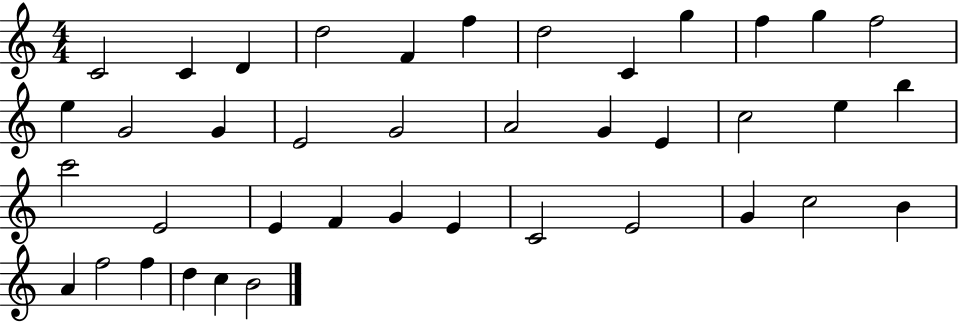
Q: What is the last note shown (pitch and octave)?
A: B4